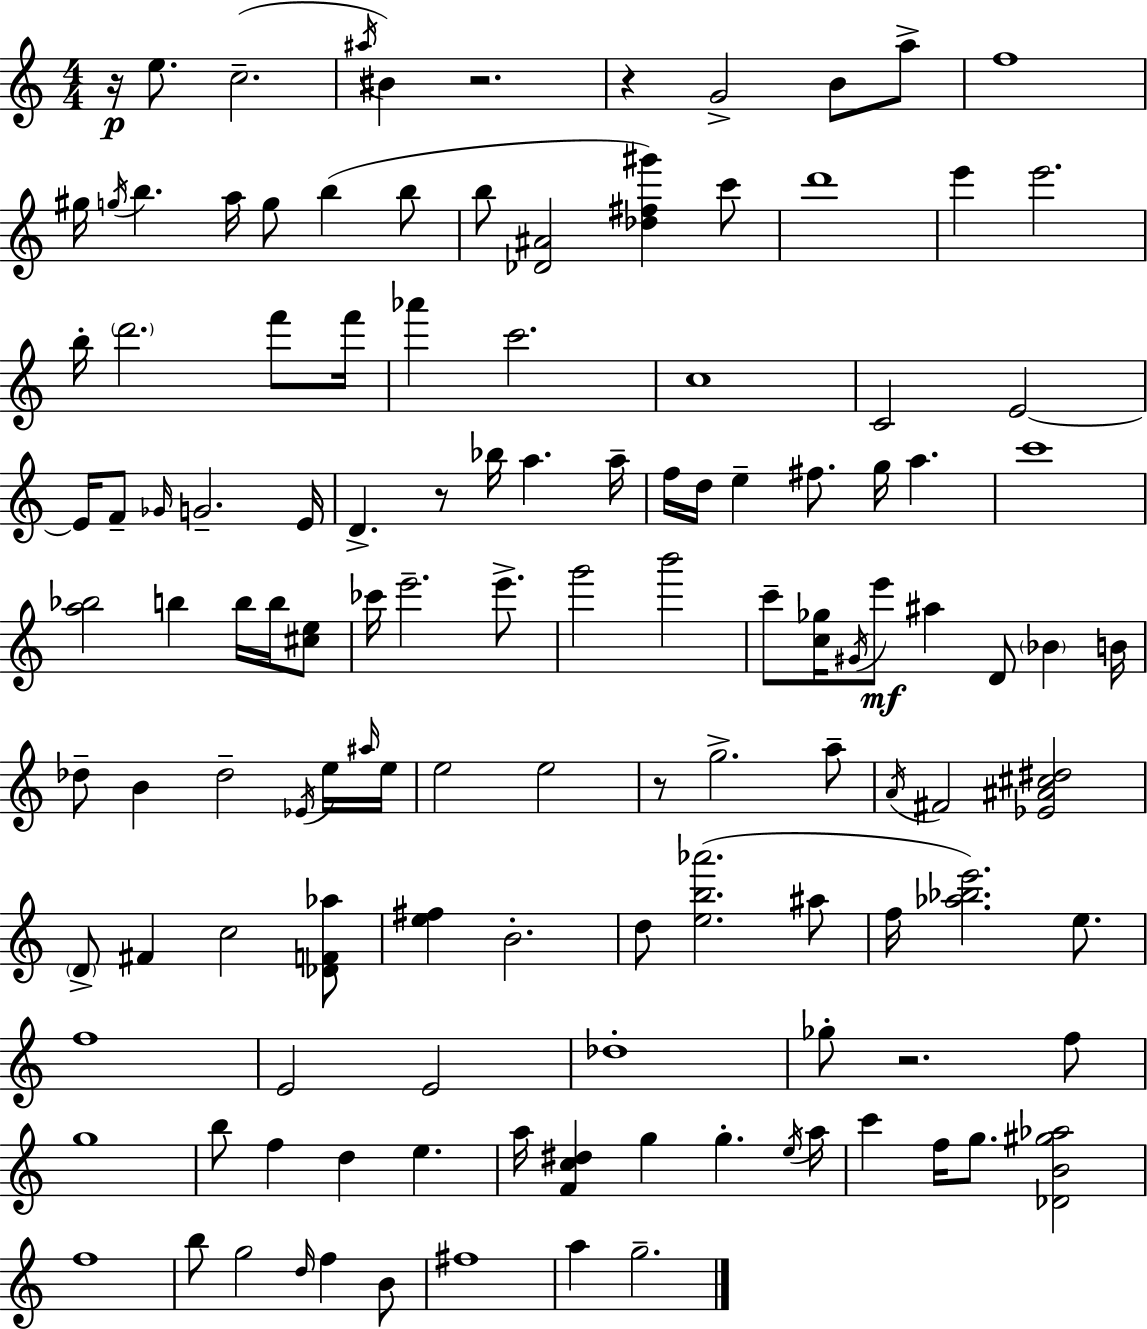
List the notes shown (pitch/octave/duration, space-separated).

R/s E5/e. C5/h. {A#5/s} B#4/q R/h. R/q G4/h B4/e A5/e F5/w G#5/s {G5/s} B5/q. A5/s G5/e B5/q B5/e B5/e [Db4,A#4]/h [Db5,F#5,G#6]/q C6/e D6/w E6/q E6/h. B5/s D6/h. F6/e F6/s Ab6/q C6/h. C5/w C4/h E4/h E4/s F4/e {Gb4/s} G4/h. E4/s D4/q. R/e Bb5/s A5/q. A5/s F5/s D5/s E5/q F#5/e. G5/s A5/q. C6/w [A5,Bb5]/h B5/q B5/s B5/s [C#5,E5]/e Cb6/s E6/h. E6/e. G6/h B6/h C6/e [C5,Gb5]/s {G#4/s} E6/e A#5/q D4/e Bb4/q B4/s Db5/e B4/q Db5/h {Eb4/s} E5/s {A#5/s} E5/s E5/h E5/h R/e G5/h. A5/e {A4/s} F#4/h [Eb4,A#4,C#5,D#5]/h D4/e F#4/q C5/h [Db4,F4,Ab5]/e [E5,F#5]/q B4/h. D5/e [E5,B5,Ab6]/h. A#5/e F5/s [Ab5,Bb5,E6]/h. E5/e. F5/w E4/h E4/h Db5/w Gb5/e R/h. F5/e G5/w B5/e F5/q D5/q E5/q. A5/s [F4,C5,D#5]/q G5/q G5/q. {E5/s} A5/s C6/q F5/s G5/e. [Db4,B4,G#5,Ab5]/h F5/w B5/e G5/h {D5/s} F5/q B4/e F#5/w A5/q G5/h.